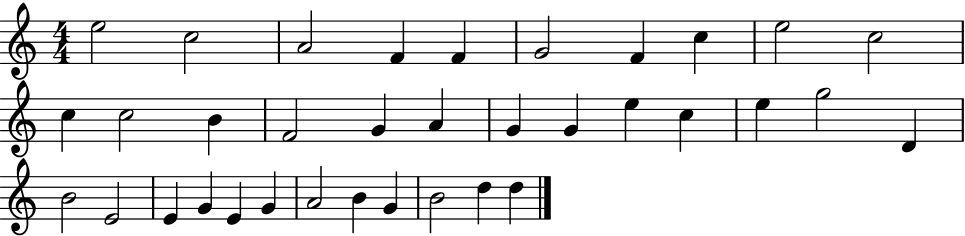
E5/h C5/h A4/h F4/q F4/q G4/h F4/q C5/q E5/h C5/h C5/q C5/h B4/q F4/h G4/q A4/q G4/q G4/q E5/q C5/q E5/q G5/h D4/q B4/h E4/h E4/q G4/q E4/q G4/q A4/h B4/q G4/q B4/h D5/q D5/q